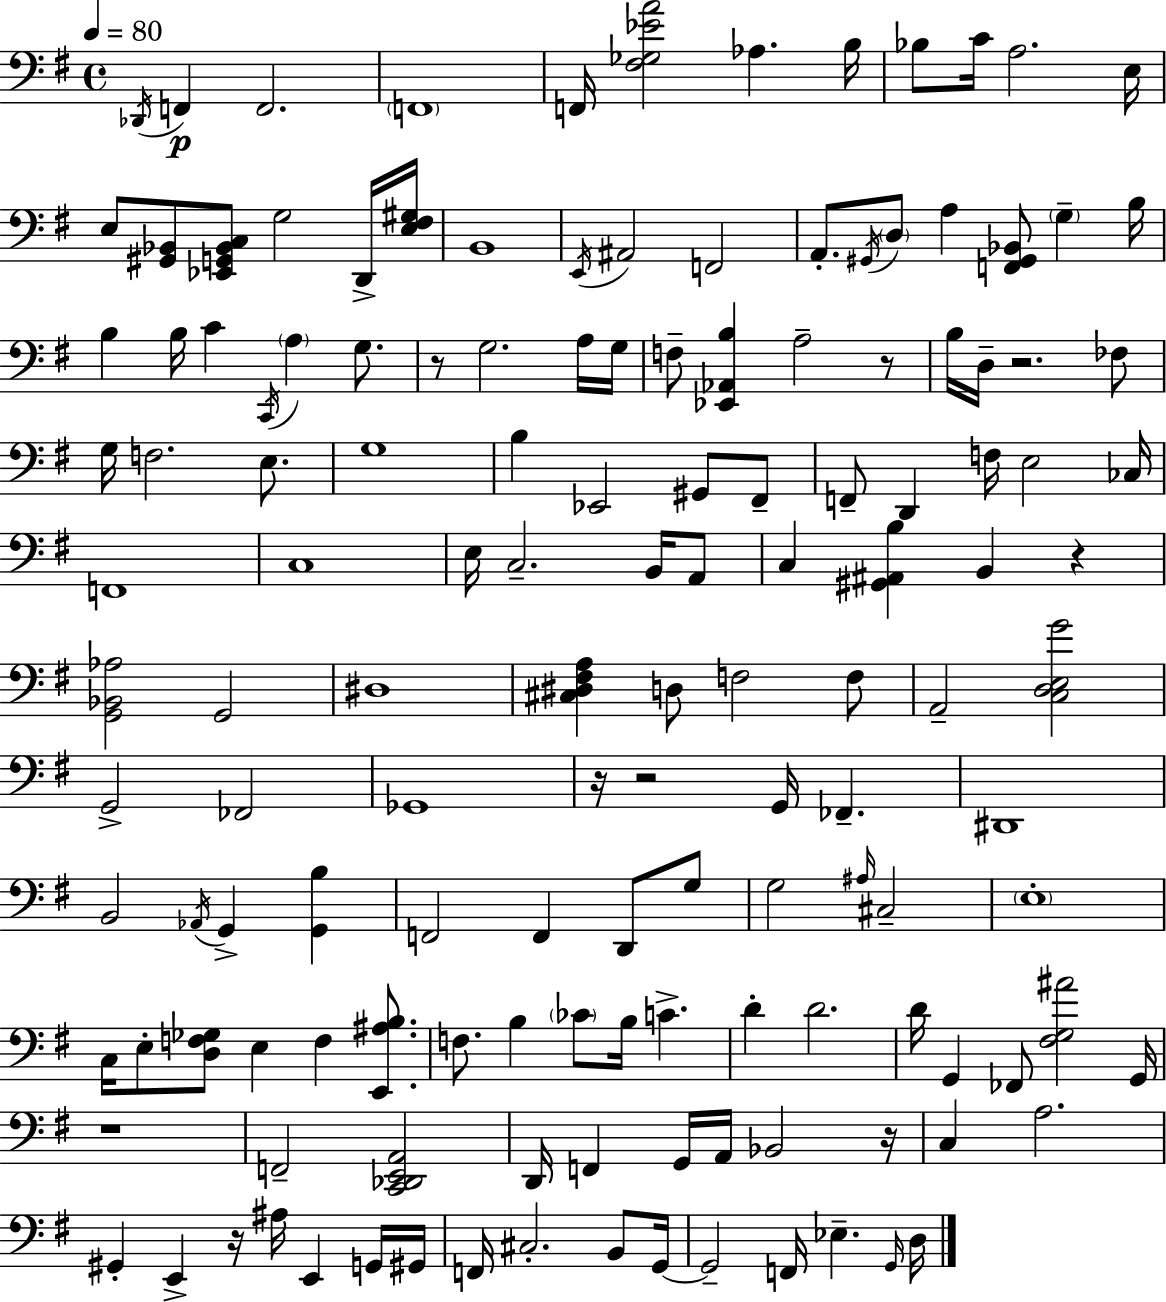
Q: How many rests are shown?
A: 9